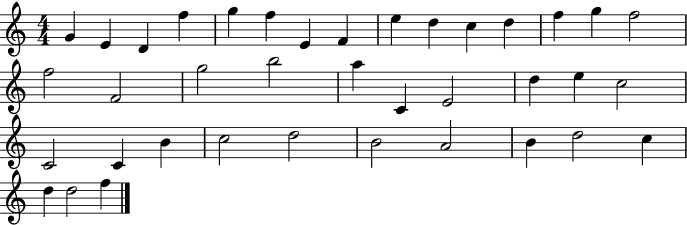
X:1
T:
M:4/4
L:1/8
K:C
G2 E2 D2 f2 | g2 f2 E2 F2 | e2 d2 c2 d2 | f2 g2 f4 |
f4 F4 | g4 b4 | a2 C2 E4 | d2 e2 c4 |
C4 C2 B2 | c4 d4 | B4 A4 | B2 d4 c2 |
d2 d4 f2 |]